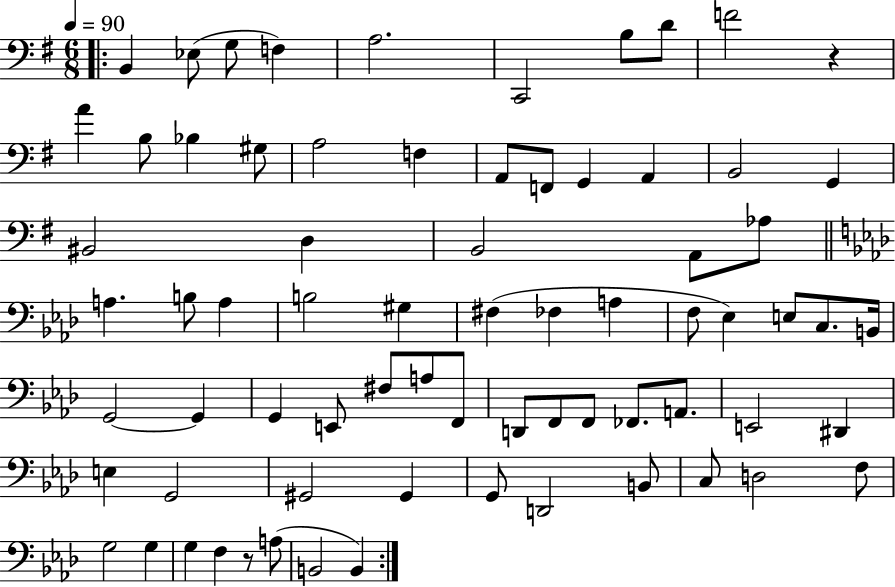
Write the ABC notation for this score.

X:1
T:
M:6/8
L:1/8
Q:1/4=90
K:G clef=bass
|: B,,2 (_E, G, =F,2) | A,6 | C,,4 B, D | =F4 z2 |
A2 B, _B,2 ^G, | A,4 =F,2 | A,, =F,, G,,2 A,,2 | B,,4 G,,2 |
^B,,4 D,2 | B,,4 A,, _A, ||
K:Fm clef=bass
=A,3 =B, =A,2 | =B,4 ^G,2 | (^F,2 _F,2 =A,2 | F, E,2) =E, C,3/2 =B,,/2 |
G,,4- G,,2 | G,,2 =E,, ^F, =A, =F,, | =D,, F,, F,, _F,,3/2 =A,,3/2 | =E,,4 ^D,,2 |
=E,2 G,,4 | ^G,,4 ^G,,2 | G,, =D,,4 =B,, | C, =D,4 F, |
G,4 G,2 | G,2 F,2 z (=A, | =B,,4 =B,,2) :|